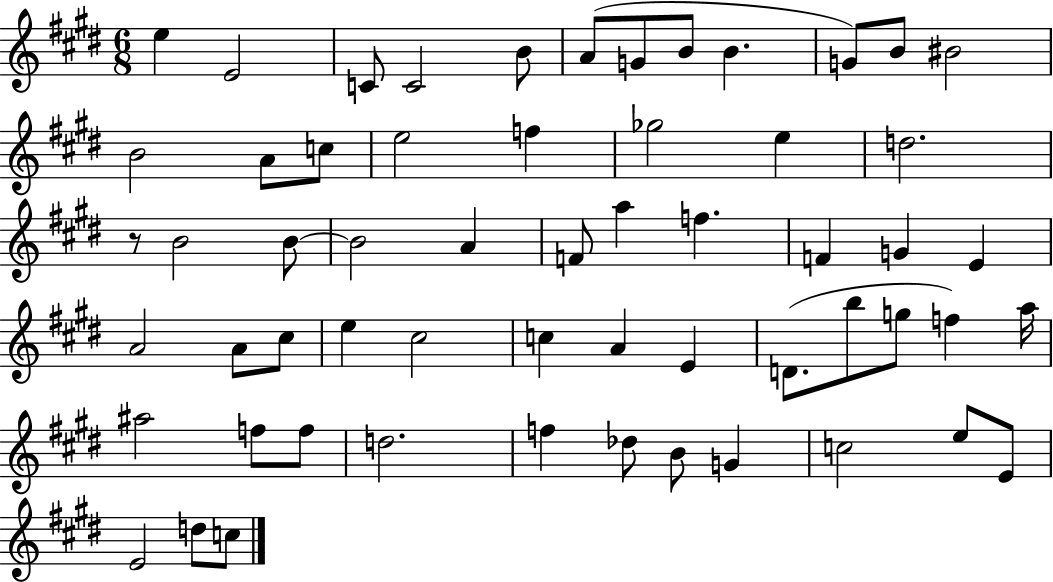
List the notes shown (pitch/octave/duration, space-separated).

E5/q E4/h C4/e C4/h B4/e A4/e G4/e B4/e B4/q. G4/e B4/e B#4/h B4/h A4/e C5/e E5/h F5/q Gb5/h E5/q D5/h. R/e B4/h B4/e B4/h A4/q F4/e A5/q F5/q. F4/q G4/q E4/q A4/h A4/e C#5/e E5/q C#5/h C5/q A4/q E4/q D4/e. B5/e G5/e F5/q A5/s A#5/h F5/e F5/e D5/h. F5/q Db5/e B4/e G4/q C5/h E5/e E4/e E4/h D5/e C5/e